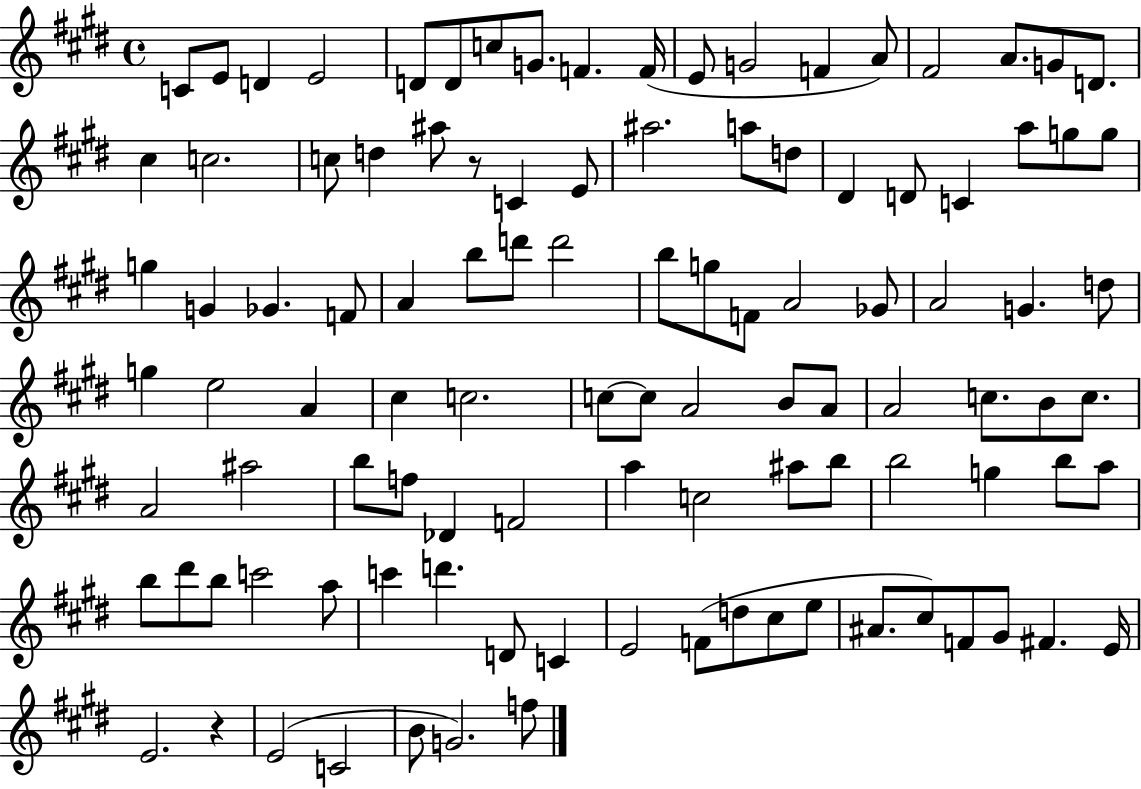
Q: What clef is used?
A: treble